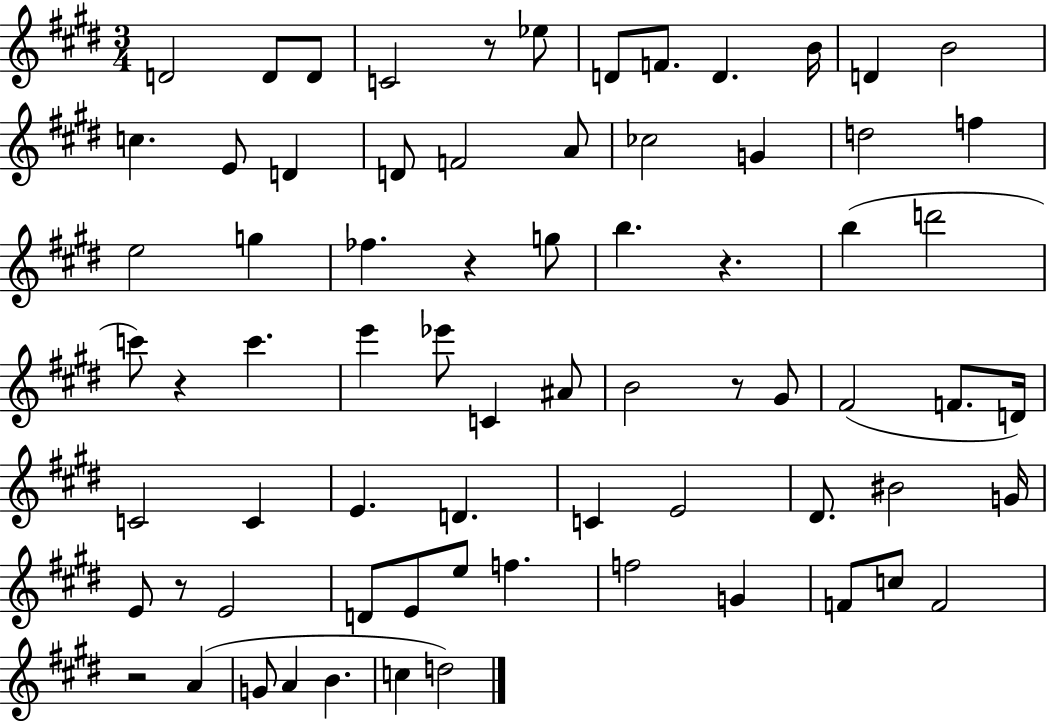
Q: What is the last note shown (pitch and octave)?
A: D5